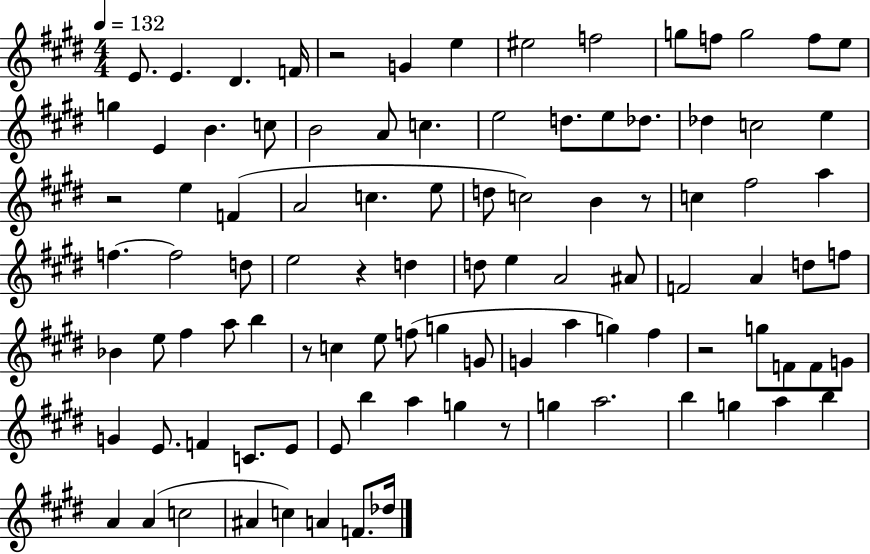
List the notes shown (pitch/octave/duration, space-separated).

E4/e. E4/q. D#4/q. F4/s R/h G4/q E5/q E#5/h F5/h G5/e F5/e G5/h F5/e E5/e G5/q E4/q B4/q. C5/e B4/h A4/e C5/q. E5/h D5/e. E5/e Db5/e. Db5/q C5/h E5/q R/h E5/q F4/q A4/h C5/q. E5/e D5/e C5/h B4/q R/e C5/q F#5/h A5/q F5/q. F5/h D5/e E5/h R/q D5/q D5/e E5/q A4/h A#4/e F4/h A4/q D5/e F5/e Bb4/q E5/e F#5/q A5/e B5/q R/e C5/q E5/e F5/e G5/q G4/e G4/q A5/q G5/q F#5/q R/h G5/e F4/e F4/e G4/e G4/q E4/e. F4/q C4/e. E4/e E4/e B5/q A5/q G5/q R/e G5/q A5/h. B5/q G5/q A5/q B5/q A4/q A4/q C5/h A#4/q C5/q A4/q F4/e. Db5/s